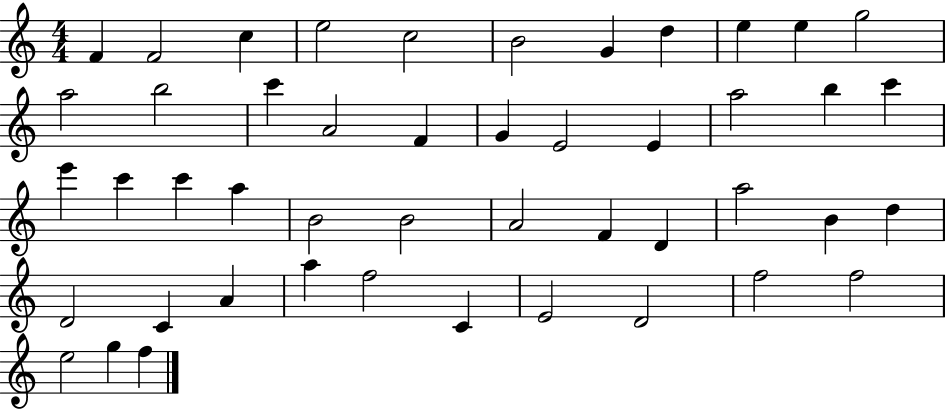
X:1
T:
M:4/4
L:1/8
K:C
F2 F4 c2 | e4 c4 | B4 G2 d2 | e2 e2 g4 |
a4 b4 | c'2 A4 F2 | G2 E4 E2 | a4 b2 c'2 |
e'2 c'2 c'2 a2 | B4 B4 | A4 F2 D2 | a4 B2 d2 |
D4 C2 A2 | a2 f4 C2 | E4 D4 | f4 f4 |
e4 g2 f2 |]